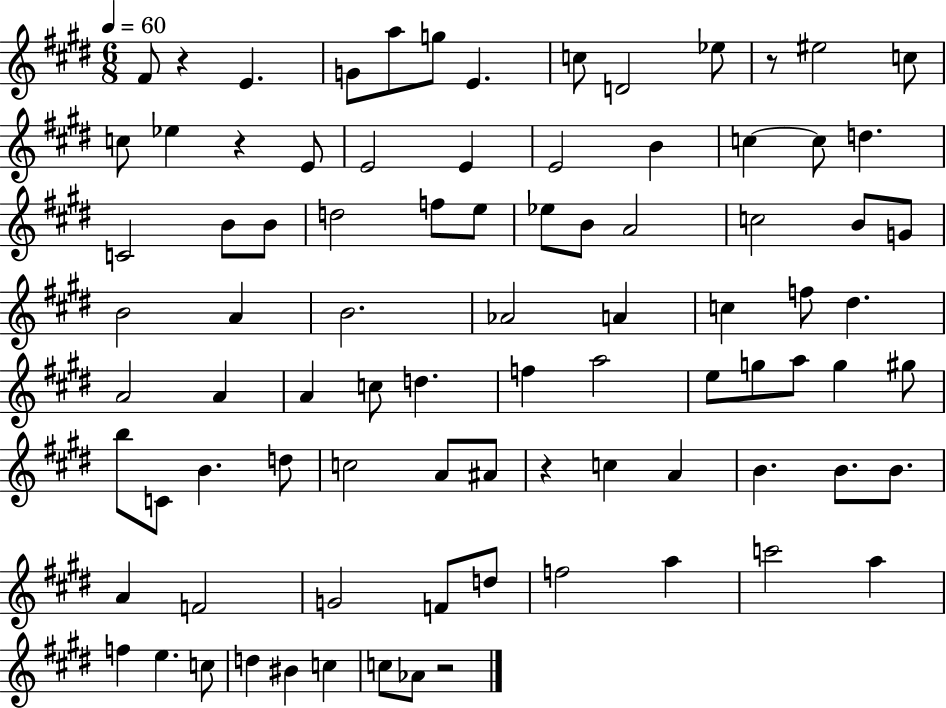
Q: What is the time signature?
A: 6/8